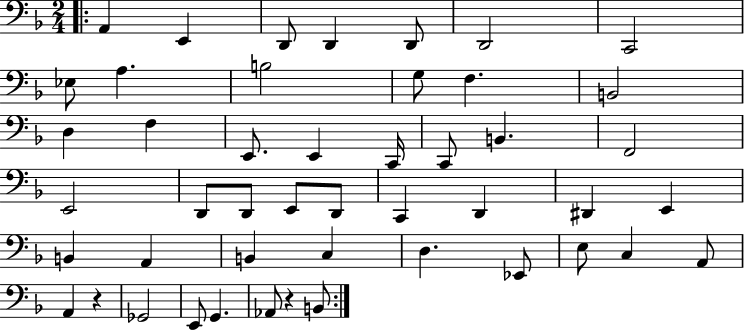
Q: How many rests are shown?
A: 2